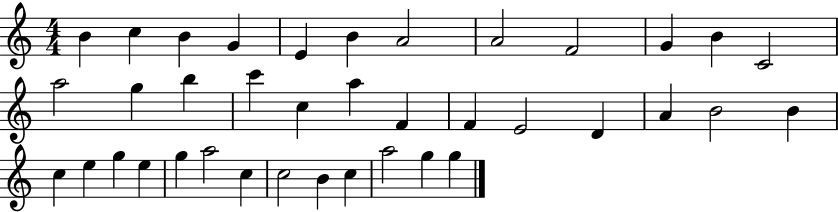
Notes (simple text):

B4/q C5/q B4/q G4/q E4/q B4/q A4/h A4/h F4/h G4/q B4/q C4/h A5/h G5/q B5/q C6/q C5/q A5/q F4/q F4/q E4/h D4/q A4/q B4/h B4/q C5/q E5/q G5/q E5/q G5/q A5/h C5/q C5/h B4/q C5/q A5/h G5/q G5/q